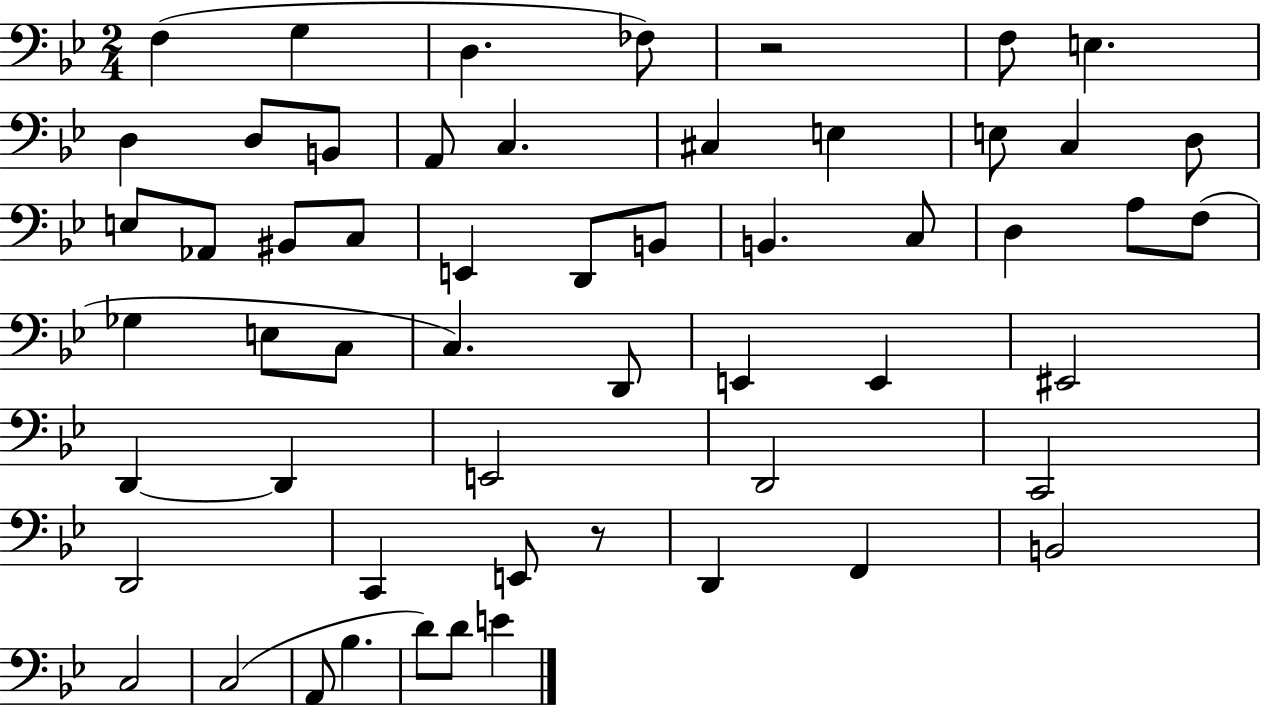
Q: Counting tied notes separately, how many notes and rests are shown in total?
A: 56